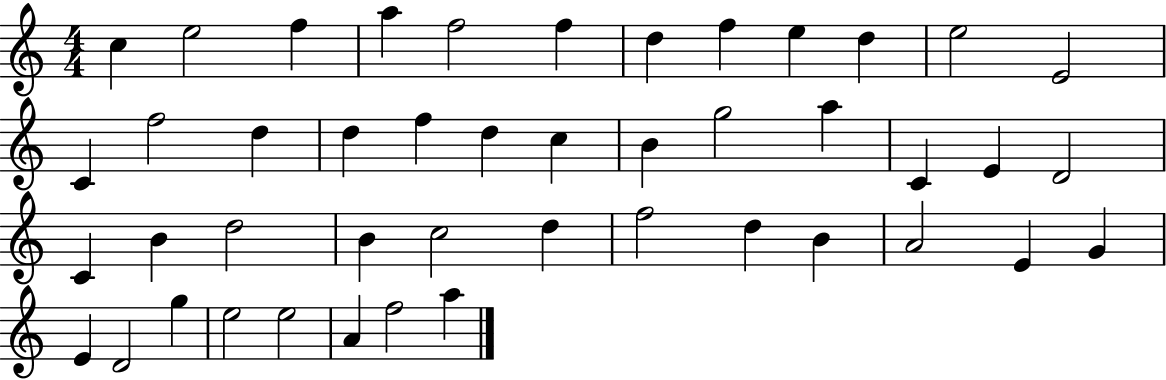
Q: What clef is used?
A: treble